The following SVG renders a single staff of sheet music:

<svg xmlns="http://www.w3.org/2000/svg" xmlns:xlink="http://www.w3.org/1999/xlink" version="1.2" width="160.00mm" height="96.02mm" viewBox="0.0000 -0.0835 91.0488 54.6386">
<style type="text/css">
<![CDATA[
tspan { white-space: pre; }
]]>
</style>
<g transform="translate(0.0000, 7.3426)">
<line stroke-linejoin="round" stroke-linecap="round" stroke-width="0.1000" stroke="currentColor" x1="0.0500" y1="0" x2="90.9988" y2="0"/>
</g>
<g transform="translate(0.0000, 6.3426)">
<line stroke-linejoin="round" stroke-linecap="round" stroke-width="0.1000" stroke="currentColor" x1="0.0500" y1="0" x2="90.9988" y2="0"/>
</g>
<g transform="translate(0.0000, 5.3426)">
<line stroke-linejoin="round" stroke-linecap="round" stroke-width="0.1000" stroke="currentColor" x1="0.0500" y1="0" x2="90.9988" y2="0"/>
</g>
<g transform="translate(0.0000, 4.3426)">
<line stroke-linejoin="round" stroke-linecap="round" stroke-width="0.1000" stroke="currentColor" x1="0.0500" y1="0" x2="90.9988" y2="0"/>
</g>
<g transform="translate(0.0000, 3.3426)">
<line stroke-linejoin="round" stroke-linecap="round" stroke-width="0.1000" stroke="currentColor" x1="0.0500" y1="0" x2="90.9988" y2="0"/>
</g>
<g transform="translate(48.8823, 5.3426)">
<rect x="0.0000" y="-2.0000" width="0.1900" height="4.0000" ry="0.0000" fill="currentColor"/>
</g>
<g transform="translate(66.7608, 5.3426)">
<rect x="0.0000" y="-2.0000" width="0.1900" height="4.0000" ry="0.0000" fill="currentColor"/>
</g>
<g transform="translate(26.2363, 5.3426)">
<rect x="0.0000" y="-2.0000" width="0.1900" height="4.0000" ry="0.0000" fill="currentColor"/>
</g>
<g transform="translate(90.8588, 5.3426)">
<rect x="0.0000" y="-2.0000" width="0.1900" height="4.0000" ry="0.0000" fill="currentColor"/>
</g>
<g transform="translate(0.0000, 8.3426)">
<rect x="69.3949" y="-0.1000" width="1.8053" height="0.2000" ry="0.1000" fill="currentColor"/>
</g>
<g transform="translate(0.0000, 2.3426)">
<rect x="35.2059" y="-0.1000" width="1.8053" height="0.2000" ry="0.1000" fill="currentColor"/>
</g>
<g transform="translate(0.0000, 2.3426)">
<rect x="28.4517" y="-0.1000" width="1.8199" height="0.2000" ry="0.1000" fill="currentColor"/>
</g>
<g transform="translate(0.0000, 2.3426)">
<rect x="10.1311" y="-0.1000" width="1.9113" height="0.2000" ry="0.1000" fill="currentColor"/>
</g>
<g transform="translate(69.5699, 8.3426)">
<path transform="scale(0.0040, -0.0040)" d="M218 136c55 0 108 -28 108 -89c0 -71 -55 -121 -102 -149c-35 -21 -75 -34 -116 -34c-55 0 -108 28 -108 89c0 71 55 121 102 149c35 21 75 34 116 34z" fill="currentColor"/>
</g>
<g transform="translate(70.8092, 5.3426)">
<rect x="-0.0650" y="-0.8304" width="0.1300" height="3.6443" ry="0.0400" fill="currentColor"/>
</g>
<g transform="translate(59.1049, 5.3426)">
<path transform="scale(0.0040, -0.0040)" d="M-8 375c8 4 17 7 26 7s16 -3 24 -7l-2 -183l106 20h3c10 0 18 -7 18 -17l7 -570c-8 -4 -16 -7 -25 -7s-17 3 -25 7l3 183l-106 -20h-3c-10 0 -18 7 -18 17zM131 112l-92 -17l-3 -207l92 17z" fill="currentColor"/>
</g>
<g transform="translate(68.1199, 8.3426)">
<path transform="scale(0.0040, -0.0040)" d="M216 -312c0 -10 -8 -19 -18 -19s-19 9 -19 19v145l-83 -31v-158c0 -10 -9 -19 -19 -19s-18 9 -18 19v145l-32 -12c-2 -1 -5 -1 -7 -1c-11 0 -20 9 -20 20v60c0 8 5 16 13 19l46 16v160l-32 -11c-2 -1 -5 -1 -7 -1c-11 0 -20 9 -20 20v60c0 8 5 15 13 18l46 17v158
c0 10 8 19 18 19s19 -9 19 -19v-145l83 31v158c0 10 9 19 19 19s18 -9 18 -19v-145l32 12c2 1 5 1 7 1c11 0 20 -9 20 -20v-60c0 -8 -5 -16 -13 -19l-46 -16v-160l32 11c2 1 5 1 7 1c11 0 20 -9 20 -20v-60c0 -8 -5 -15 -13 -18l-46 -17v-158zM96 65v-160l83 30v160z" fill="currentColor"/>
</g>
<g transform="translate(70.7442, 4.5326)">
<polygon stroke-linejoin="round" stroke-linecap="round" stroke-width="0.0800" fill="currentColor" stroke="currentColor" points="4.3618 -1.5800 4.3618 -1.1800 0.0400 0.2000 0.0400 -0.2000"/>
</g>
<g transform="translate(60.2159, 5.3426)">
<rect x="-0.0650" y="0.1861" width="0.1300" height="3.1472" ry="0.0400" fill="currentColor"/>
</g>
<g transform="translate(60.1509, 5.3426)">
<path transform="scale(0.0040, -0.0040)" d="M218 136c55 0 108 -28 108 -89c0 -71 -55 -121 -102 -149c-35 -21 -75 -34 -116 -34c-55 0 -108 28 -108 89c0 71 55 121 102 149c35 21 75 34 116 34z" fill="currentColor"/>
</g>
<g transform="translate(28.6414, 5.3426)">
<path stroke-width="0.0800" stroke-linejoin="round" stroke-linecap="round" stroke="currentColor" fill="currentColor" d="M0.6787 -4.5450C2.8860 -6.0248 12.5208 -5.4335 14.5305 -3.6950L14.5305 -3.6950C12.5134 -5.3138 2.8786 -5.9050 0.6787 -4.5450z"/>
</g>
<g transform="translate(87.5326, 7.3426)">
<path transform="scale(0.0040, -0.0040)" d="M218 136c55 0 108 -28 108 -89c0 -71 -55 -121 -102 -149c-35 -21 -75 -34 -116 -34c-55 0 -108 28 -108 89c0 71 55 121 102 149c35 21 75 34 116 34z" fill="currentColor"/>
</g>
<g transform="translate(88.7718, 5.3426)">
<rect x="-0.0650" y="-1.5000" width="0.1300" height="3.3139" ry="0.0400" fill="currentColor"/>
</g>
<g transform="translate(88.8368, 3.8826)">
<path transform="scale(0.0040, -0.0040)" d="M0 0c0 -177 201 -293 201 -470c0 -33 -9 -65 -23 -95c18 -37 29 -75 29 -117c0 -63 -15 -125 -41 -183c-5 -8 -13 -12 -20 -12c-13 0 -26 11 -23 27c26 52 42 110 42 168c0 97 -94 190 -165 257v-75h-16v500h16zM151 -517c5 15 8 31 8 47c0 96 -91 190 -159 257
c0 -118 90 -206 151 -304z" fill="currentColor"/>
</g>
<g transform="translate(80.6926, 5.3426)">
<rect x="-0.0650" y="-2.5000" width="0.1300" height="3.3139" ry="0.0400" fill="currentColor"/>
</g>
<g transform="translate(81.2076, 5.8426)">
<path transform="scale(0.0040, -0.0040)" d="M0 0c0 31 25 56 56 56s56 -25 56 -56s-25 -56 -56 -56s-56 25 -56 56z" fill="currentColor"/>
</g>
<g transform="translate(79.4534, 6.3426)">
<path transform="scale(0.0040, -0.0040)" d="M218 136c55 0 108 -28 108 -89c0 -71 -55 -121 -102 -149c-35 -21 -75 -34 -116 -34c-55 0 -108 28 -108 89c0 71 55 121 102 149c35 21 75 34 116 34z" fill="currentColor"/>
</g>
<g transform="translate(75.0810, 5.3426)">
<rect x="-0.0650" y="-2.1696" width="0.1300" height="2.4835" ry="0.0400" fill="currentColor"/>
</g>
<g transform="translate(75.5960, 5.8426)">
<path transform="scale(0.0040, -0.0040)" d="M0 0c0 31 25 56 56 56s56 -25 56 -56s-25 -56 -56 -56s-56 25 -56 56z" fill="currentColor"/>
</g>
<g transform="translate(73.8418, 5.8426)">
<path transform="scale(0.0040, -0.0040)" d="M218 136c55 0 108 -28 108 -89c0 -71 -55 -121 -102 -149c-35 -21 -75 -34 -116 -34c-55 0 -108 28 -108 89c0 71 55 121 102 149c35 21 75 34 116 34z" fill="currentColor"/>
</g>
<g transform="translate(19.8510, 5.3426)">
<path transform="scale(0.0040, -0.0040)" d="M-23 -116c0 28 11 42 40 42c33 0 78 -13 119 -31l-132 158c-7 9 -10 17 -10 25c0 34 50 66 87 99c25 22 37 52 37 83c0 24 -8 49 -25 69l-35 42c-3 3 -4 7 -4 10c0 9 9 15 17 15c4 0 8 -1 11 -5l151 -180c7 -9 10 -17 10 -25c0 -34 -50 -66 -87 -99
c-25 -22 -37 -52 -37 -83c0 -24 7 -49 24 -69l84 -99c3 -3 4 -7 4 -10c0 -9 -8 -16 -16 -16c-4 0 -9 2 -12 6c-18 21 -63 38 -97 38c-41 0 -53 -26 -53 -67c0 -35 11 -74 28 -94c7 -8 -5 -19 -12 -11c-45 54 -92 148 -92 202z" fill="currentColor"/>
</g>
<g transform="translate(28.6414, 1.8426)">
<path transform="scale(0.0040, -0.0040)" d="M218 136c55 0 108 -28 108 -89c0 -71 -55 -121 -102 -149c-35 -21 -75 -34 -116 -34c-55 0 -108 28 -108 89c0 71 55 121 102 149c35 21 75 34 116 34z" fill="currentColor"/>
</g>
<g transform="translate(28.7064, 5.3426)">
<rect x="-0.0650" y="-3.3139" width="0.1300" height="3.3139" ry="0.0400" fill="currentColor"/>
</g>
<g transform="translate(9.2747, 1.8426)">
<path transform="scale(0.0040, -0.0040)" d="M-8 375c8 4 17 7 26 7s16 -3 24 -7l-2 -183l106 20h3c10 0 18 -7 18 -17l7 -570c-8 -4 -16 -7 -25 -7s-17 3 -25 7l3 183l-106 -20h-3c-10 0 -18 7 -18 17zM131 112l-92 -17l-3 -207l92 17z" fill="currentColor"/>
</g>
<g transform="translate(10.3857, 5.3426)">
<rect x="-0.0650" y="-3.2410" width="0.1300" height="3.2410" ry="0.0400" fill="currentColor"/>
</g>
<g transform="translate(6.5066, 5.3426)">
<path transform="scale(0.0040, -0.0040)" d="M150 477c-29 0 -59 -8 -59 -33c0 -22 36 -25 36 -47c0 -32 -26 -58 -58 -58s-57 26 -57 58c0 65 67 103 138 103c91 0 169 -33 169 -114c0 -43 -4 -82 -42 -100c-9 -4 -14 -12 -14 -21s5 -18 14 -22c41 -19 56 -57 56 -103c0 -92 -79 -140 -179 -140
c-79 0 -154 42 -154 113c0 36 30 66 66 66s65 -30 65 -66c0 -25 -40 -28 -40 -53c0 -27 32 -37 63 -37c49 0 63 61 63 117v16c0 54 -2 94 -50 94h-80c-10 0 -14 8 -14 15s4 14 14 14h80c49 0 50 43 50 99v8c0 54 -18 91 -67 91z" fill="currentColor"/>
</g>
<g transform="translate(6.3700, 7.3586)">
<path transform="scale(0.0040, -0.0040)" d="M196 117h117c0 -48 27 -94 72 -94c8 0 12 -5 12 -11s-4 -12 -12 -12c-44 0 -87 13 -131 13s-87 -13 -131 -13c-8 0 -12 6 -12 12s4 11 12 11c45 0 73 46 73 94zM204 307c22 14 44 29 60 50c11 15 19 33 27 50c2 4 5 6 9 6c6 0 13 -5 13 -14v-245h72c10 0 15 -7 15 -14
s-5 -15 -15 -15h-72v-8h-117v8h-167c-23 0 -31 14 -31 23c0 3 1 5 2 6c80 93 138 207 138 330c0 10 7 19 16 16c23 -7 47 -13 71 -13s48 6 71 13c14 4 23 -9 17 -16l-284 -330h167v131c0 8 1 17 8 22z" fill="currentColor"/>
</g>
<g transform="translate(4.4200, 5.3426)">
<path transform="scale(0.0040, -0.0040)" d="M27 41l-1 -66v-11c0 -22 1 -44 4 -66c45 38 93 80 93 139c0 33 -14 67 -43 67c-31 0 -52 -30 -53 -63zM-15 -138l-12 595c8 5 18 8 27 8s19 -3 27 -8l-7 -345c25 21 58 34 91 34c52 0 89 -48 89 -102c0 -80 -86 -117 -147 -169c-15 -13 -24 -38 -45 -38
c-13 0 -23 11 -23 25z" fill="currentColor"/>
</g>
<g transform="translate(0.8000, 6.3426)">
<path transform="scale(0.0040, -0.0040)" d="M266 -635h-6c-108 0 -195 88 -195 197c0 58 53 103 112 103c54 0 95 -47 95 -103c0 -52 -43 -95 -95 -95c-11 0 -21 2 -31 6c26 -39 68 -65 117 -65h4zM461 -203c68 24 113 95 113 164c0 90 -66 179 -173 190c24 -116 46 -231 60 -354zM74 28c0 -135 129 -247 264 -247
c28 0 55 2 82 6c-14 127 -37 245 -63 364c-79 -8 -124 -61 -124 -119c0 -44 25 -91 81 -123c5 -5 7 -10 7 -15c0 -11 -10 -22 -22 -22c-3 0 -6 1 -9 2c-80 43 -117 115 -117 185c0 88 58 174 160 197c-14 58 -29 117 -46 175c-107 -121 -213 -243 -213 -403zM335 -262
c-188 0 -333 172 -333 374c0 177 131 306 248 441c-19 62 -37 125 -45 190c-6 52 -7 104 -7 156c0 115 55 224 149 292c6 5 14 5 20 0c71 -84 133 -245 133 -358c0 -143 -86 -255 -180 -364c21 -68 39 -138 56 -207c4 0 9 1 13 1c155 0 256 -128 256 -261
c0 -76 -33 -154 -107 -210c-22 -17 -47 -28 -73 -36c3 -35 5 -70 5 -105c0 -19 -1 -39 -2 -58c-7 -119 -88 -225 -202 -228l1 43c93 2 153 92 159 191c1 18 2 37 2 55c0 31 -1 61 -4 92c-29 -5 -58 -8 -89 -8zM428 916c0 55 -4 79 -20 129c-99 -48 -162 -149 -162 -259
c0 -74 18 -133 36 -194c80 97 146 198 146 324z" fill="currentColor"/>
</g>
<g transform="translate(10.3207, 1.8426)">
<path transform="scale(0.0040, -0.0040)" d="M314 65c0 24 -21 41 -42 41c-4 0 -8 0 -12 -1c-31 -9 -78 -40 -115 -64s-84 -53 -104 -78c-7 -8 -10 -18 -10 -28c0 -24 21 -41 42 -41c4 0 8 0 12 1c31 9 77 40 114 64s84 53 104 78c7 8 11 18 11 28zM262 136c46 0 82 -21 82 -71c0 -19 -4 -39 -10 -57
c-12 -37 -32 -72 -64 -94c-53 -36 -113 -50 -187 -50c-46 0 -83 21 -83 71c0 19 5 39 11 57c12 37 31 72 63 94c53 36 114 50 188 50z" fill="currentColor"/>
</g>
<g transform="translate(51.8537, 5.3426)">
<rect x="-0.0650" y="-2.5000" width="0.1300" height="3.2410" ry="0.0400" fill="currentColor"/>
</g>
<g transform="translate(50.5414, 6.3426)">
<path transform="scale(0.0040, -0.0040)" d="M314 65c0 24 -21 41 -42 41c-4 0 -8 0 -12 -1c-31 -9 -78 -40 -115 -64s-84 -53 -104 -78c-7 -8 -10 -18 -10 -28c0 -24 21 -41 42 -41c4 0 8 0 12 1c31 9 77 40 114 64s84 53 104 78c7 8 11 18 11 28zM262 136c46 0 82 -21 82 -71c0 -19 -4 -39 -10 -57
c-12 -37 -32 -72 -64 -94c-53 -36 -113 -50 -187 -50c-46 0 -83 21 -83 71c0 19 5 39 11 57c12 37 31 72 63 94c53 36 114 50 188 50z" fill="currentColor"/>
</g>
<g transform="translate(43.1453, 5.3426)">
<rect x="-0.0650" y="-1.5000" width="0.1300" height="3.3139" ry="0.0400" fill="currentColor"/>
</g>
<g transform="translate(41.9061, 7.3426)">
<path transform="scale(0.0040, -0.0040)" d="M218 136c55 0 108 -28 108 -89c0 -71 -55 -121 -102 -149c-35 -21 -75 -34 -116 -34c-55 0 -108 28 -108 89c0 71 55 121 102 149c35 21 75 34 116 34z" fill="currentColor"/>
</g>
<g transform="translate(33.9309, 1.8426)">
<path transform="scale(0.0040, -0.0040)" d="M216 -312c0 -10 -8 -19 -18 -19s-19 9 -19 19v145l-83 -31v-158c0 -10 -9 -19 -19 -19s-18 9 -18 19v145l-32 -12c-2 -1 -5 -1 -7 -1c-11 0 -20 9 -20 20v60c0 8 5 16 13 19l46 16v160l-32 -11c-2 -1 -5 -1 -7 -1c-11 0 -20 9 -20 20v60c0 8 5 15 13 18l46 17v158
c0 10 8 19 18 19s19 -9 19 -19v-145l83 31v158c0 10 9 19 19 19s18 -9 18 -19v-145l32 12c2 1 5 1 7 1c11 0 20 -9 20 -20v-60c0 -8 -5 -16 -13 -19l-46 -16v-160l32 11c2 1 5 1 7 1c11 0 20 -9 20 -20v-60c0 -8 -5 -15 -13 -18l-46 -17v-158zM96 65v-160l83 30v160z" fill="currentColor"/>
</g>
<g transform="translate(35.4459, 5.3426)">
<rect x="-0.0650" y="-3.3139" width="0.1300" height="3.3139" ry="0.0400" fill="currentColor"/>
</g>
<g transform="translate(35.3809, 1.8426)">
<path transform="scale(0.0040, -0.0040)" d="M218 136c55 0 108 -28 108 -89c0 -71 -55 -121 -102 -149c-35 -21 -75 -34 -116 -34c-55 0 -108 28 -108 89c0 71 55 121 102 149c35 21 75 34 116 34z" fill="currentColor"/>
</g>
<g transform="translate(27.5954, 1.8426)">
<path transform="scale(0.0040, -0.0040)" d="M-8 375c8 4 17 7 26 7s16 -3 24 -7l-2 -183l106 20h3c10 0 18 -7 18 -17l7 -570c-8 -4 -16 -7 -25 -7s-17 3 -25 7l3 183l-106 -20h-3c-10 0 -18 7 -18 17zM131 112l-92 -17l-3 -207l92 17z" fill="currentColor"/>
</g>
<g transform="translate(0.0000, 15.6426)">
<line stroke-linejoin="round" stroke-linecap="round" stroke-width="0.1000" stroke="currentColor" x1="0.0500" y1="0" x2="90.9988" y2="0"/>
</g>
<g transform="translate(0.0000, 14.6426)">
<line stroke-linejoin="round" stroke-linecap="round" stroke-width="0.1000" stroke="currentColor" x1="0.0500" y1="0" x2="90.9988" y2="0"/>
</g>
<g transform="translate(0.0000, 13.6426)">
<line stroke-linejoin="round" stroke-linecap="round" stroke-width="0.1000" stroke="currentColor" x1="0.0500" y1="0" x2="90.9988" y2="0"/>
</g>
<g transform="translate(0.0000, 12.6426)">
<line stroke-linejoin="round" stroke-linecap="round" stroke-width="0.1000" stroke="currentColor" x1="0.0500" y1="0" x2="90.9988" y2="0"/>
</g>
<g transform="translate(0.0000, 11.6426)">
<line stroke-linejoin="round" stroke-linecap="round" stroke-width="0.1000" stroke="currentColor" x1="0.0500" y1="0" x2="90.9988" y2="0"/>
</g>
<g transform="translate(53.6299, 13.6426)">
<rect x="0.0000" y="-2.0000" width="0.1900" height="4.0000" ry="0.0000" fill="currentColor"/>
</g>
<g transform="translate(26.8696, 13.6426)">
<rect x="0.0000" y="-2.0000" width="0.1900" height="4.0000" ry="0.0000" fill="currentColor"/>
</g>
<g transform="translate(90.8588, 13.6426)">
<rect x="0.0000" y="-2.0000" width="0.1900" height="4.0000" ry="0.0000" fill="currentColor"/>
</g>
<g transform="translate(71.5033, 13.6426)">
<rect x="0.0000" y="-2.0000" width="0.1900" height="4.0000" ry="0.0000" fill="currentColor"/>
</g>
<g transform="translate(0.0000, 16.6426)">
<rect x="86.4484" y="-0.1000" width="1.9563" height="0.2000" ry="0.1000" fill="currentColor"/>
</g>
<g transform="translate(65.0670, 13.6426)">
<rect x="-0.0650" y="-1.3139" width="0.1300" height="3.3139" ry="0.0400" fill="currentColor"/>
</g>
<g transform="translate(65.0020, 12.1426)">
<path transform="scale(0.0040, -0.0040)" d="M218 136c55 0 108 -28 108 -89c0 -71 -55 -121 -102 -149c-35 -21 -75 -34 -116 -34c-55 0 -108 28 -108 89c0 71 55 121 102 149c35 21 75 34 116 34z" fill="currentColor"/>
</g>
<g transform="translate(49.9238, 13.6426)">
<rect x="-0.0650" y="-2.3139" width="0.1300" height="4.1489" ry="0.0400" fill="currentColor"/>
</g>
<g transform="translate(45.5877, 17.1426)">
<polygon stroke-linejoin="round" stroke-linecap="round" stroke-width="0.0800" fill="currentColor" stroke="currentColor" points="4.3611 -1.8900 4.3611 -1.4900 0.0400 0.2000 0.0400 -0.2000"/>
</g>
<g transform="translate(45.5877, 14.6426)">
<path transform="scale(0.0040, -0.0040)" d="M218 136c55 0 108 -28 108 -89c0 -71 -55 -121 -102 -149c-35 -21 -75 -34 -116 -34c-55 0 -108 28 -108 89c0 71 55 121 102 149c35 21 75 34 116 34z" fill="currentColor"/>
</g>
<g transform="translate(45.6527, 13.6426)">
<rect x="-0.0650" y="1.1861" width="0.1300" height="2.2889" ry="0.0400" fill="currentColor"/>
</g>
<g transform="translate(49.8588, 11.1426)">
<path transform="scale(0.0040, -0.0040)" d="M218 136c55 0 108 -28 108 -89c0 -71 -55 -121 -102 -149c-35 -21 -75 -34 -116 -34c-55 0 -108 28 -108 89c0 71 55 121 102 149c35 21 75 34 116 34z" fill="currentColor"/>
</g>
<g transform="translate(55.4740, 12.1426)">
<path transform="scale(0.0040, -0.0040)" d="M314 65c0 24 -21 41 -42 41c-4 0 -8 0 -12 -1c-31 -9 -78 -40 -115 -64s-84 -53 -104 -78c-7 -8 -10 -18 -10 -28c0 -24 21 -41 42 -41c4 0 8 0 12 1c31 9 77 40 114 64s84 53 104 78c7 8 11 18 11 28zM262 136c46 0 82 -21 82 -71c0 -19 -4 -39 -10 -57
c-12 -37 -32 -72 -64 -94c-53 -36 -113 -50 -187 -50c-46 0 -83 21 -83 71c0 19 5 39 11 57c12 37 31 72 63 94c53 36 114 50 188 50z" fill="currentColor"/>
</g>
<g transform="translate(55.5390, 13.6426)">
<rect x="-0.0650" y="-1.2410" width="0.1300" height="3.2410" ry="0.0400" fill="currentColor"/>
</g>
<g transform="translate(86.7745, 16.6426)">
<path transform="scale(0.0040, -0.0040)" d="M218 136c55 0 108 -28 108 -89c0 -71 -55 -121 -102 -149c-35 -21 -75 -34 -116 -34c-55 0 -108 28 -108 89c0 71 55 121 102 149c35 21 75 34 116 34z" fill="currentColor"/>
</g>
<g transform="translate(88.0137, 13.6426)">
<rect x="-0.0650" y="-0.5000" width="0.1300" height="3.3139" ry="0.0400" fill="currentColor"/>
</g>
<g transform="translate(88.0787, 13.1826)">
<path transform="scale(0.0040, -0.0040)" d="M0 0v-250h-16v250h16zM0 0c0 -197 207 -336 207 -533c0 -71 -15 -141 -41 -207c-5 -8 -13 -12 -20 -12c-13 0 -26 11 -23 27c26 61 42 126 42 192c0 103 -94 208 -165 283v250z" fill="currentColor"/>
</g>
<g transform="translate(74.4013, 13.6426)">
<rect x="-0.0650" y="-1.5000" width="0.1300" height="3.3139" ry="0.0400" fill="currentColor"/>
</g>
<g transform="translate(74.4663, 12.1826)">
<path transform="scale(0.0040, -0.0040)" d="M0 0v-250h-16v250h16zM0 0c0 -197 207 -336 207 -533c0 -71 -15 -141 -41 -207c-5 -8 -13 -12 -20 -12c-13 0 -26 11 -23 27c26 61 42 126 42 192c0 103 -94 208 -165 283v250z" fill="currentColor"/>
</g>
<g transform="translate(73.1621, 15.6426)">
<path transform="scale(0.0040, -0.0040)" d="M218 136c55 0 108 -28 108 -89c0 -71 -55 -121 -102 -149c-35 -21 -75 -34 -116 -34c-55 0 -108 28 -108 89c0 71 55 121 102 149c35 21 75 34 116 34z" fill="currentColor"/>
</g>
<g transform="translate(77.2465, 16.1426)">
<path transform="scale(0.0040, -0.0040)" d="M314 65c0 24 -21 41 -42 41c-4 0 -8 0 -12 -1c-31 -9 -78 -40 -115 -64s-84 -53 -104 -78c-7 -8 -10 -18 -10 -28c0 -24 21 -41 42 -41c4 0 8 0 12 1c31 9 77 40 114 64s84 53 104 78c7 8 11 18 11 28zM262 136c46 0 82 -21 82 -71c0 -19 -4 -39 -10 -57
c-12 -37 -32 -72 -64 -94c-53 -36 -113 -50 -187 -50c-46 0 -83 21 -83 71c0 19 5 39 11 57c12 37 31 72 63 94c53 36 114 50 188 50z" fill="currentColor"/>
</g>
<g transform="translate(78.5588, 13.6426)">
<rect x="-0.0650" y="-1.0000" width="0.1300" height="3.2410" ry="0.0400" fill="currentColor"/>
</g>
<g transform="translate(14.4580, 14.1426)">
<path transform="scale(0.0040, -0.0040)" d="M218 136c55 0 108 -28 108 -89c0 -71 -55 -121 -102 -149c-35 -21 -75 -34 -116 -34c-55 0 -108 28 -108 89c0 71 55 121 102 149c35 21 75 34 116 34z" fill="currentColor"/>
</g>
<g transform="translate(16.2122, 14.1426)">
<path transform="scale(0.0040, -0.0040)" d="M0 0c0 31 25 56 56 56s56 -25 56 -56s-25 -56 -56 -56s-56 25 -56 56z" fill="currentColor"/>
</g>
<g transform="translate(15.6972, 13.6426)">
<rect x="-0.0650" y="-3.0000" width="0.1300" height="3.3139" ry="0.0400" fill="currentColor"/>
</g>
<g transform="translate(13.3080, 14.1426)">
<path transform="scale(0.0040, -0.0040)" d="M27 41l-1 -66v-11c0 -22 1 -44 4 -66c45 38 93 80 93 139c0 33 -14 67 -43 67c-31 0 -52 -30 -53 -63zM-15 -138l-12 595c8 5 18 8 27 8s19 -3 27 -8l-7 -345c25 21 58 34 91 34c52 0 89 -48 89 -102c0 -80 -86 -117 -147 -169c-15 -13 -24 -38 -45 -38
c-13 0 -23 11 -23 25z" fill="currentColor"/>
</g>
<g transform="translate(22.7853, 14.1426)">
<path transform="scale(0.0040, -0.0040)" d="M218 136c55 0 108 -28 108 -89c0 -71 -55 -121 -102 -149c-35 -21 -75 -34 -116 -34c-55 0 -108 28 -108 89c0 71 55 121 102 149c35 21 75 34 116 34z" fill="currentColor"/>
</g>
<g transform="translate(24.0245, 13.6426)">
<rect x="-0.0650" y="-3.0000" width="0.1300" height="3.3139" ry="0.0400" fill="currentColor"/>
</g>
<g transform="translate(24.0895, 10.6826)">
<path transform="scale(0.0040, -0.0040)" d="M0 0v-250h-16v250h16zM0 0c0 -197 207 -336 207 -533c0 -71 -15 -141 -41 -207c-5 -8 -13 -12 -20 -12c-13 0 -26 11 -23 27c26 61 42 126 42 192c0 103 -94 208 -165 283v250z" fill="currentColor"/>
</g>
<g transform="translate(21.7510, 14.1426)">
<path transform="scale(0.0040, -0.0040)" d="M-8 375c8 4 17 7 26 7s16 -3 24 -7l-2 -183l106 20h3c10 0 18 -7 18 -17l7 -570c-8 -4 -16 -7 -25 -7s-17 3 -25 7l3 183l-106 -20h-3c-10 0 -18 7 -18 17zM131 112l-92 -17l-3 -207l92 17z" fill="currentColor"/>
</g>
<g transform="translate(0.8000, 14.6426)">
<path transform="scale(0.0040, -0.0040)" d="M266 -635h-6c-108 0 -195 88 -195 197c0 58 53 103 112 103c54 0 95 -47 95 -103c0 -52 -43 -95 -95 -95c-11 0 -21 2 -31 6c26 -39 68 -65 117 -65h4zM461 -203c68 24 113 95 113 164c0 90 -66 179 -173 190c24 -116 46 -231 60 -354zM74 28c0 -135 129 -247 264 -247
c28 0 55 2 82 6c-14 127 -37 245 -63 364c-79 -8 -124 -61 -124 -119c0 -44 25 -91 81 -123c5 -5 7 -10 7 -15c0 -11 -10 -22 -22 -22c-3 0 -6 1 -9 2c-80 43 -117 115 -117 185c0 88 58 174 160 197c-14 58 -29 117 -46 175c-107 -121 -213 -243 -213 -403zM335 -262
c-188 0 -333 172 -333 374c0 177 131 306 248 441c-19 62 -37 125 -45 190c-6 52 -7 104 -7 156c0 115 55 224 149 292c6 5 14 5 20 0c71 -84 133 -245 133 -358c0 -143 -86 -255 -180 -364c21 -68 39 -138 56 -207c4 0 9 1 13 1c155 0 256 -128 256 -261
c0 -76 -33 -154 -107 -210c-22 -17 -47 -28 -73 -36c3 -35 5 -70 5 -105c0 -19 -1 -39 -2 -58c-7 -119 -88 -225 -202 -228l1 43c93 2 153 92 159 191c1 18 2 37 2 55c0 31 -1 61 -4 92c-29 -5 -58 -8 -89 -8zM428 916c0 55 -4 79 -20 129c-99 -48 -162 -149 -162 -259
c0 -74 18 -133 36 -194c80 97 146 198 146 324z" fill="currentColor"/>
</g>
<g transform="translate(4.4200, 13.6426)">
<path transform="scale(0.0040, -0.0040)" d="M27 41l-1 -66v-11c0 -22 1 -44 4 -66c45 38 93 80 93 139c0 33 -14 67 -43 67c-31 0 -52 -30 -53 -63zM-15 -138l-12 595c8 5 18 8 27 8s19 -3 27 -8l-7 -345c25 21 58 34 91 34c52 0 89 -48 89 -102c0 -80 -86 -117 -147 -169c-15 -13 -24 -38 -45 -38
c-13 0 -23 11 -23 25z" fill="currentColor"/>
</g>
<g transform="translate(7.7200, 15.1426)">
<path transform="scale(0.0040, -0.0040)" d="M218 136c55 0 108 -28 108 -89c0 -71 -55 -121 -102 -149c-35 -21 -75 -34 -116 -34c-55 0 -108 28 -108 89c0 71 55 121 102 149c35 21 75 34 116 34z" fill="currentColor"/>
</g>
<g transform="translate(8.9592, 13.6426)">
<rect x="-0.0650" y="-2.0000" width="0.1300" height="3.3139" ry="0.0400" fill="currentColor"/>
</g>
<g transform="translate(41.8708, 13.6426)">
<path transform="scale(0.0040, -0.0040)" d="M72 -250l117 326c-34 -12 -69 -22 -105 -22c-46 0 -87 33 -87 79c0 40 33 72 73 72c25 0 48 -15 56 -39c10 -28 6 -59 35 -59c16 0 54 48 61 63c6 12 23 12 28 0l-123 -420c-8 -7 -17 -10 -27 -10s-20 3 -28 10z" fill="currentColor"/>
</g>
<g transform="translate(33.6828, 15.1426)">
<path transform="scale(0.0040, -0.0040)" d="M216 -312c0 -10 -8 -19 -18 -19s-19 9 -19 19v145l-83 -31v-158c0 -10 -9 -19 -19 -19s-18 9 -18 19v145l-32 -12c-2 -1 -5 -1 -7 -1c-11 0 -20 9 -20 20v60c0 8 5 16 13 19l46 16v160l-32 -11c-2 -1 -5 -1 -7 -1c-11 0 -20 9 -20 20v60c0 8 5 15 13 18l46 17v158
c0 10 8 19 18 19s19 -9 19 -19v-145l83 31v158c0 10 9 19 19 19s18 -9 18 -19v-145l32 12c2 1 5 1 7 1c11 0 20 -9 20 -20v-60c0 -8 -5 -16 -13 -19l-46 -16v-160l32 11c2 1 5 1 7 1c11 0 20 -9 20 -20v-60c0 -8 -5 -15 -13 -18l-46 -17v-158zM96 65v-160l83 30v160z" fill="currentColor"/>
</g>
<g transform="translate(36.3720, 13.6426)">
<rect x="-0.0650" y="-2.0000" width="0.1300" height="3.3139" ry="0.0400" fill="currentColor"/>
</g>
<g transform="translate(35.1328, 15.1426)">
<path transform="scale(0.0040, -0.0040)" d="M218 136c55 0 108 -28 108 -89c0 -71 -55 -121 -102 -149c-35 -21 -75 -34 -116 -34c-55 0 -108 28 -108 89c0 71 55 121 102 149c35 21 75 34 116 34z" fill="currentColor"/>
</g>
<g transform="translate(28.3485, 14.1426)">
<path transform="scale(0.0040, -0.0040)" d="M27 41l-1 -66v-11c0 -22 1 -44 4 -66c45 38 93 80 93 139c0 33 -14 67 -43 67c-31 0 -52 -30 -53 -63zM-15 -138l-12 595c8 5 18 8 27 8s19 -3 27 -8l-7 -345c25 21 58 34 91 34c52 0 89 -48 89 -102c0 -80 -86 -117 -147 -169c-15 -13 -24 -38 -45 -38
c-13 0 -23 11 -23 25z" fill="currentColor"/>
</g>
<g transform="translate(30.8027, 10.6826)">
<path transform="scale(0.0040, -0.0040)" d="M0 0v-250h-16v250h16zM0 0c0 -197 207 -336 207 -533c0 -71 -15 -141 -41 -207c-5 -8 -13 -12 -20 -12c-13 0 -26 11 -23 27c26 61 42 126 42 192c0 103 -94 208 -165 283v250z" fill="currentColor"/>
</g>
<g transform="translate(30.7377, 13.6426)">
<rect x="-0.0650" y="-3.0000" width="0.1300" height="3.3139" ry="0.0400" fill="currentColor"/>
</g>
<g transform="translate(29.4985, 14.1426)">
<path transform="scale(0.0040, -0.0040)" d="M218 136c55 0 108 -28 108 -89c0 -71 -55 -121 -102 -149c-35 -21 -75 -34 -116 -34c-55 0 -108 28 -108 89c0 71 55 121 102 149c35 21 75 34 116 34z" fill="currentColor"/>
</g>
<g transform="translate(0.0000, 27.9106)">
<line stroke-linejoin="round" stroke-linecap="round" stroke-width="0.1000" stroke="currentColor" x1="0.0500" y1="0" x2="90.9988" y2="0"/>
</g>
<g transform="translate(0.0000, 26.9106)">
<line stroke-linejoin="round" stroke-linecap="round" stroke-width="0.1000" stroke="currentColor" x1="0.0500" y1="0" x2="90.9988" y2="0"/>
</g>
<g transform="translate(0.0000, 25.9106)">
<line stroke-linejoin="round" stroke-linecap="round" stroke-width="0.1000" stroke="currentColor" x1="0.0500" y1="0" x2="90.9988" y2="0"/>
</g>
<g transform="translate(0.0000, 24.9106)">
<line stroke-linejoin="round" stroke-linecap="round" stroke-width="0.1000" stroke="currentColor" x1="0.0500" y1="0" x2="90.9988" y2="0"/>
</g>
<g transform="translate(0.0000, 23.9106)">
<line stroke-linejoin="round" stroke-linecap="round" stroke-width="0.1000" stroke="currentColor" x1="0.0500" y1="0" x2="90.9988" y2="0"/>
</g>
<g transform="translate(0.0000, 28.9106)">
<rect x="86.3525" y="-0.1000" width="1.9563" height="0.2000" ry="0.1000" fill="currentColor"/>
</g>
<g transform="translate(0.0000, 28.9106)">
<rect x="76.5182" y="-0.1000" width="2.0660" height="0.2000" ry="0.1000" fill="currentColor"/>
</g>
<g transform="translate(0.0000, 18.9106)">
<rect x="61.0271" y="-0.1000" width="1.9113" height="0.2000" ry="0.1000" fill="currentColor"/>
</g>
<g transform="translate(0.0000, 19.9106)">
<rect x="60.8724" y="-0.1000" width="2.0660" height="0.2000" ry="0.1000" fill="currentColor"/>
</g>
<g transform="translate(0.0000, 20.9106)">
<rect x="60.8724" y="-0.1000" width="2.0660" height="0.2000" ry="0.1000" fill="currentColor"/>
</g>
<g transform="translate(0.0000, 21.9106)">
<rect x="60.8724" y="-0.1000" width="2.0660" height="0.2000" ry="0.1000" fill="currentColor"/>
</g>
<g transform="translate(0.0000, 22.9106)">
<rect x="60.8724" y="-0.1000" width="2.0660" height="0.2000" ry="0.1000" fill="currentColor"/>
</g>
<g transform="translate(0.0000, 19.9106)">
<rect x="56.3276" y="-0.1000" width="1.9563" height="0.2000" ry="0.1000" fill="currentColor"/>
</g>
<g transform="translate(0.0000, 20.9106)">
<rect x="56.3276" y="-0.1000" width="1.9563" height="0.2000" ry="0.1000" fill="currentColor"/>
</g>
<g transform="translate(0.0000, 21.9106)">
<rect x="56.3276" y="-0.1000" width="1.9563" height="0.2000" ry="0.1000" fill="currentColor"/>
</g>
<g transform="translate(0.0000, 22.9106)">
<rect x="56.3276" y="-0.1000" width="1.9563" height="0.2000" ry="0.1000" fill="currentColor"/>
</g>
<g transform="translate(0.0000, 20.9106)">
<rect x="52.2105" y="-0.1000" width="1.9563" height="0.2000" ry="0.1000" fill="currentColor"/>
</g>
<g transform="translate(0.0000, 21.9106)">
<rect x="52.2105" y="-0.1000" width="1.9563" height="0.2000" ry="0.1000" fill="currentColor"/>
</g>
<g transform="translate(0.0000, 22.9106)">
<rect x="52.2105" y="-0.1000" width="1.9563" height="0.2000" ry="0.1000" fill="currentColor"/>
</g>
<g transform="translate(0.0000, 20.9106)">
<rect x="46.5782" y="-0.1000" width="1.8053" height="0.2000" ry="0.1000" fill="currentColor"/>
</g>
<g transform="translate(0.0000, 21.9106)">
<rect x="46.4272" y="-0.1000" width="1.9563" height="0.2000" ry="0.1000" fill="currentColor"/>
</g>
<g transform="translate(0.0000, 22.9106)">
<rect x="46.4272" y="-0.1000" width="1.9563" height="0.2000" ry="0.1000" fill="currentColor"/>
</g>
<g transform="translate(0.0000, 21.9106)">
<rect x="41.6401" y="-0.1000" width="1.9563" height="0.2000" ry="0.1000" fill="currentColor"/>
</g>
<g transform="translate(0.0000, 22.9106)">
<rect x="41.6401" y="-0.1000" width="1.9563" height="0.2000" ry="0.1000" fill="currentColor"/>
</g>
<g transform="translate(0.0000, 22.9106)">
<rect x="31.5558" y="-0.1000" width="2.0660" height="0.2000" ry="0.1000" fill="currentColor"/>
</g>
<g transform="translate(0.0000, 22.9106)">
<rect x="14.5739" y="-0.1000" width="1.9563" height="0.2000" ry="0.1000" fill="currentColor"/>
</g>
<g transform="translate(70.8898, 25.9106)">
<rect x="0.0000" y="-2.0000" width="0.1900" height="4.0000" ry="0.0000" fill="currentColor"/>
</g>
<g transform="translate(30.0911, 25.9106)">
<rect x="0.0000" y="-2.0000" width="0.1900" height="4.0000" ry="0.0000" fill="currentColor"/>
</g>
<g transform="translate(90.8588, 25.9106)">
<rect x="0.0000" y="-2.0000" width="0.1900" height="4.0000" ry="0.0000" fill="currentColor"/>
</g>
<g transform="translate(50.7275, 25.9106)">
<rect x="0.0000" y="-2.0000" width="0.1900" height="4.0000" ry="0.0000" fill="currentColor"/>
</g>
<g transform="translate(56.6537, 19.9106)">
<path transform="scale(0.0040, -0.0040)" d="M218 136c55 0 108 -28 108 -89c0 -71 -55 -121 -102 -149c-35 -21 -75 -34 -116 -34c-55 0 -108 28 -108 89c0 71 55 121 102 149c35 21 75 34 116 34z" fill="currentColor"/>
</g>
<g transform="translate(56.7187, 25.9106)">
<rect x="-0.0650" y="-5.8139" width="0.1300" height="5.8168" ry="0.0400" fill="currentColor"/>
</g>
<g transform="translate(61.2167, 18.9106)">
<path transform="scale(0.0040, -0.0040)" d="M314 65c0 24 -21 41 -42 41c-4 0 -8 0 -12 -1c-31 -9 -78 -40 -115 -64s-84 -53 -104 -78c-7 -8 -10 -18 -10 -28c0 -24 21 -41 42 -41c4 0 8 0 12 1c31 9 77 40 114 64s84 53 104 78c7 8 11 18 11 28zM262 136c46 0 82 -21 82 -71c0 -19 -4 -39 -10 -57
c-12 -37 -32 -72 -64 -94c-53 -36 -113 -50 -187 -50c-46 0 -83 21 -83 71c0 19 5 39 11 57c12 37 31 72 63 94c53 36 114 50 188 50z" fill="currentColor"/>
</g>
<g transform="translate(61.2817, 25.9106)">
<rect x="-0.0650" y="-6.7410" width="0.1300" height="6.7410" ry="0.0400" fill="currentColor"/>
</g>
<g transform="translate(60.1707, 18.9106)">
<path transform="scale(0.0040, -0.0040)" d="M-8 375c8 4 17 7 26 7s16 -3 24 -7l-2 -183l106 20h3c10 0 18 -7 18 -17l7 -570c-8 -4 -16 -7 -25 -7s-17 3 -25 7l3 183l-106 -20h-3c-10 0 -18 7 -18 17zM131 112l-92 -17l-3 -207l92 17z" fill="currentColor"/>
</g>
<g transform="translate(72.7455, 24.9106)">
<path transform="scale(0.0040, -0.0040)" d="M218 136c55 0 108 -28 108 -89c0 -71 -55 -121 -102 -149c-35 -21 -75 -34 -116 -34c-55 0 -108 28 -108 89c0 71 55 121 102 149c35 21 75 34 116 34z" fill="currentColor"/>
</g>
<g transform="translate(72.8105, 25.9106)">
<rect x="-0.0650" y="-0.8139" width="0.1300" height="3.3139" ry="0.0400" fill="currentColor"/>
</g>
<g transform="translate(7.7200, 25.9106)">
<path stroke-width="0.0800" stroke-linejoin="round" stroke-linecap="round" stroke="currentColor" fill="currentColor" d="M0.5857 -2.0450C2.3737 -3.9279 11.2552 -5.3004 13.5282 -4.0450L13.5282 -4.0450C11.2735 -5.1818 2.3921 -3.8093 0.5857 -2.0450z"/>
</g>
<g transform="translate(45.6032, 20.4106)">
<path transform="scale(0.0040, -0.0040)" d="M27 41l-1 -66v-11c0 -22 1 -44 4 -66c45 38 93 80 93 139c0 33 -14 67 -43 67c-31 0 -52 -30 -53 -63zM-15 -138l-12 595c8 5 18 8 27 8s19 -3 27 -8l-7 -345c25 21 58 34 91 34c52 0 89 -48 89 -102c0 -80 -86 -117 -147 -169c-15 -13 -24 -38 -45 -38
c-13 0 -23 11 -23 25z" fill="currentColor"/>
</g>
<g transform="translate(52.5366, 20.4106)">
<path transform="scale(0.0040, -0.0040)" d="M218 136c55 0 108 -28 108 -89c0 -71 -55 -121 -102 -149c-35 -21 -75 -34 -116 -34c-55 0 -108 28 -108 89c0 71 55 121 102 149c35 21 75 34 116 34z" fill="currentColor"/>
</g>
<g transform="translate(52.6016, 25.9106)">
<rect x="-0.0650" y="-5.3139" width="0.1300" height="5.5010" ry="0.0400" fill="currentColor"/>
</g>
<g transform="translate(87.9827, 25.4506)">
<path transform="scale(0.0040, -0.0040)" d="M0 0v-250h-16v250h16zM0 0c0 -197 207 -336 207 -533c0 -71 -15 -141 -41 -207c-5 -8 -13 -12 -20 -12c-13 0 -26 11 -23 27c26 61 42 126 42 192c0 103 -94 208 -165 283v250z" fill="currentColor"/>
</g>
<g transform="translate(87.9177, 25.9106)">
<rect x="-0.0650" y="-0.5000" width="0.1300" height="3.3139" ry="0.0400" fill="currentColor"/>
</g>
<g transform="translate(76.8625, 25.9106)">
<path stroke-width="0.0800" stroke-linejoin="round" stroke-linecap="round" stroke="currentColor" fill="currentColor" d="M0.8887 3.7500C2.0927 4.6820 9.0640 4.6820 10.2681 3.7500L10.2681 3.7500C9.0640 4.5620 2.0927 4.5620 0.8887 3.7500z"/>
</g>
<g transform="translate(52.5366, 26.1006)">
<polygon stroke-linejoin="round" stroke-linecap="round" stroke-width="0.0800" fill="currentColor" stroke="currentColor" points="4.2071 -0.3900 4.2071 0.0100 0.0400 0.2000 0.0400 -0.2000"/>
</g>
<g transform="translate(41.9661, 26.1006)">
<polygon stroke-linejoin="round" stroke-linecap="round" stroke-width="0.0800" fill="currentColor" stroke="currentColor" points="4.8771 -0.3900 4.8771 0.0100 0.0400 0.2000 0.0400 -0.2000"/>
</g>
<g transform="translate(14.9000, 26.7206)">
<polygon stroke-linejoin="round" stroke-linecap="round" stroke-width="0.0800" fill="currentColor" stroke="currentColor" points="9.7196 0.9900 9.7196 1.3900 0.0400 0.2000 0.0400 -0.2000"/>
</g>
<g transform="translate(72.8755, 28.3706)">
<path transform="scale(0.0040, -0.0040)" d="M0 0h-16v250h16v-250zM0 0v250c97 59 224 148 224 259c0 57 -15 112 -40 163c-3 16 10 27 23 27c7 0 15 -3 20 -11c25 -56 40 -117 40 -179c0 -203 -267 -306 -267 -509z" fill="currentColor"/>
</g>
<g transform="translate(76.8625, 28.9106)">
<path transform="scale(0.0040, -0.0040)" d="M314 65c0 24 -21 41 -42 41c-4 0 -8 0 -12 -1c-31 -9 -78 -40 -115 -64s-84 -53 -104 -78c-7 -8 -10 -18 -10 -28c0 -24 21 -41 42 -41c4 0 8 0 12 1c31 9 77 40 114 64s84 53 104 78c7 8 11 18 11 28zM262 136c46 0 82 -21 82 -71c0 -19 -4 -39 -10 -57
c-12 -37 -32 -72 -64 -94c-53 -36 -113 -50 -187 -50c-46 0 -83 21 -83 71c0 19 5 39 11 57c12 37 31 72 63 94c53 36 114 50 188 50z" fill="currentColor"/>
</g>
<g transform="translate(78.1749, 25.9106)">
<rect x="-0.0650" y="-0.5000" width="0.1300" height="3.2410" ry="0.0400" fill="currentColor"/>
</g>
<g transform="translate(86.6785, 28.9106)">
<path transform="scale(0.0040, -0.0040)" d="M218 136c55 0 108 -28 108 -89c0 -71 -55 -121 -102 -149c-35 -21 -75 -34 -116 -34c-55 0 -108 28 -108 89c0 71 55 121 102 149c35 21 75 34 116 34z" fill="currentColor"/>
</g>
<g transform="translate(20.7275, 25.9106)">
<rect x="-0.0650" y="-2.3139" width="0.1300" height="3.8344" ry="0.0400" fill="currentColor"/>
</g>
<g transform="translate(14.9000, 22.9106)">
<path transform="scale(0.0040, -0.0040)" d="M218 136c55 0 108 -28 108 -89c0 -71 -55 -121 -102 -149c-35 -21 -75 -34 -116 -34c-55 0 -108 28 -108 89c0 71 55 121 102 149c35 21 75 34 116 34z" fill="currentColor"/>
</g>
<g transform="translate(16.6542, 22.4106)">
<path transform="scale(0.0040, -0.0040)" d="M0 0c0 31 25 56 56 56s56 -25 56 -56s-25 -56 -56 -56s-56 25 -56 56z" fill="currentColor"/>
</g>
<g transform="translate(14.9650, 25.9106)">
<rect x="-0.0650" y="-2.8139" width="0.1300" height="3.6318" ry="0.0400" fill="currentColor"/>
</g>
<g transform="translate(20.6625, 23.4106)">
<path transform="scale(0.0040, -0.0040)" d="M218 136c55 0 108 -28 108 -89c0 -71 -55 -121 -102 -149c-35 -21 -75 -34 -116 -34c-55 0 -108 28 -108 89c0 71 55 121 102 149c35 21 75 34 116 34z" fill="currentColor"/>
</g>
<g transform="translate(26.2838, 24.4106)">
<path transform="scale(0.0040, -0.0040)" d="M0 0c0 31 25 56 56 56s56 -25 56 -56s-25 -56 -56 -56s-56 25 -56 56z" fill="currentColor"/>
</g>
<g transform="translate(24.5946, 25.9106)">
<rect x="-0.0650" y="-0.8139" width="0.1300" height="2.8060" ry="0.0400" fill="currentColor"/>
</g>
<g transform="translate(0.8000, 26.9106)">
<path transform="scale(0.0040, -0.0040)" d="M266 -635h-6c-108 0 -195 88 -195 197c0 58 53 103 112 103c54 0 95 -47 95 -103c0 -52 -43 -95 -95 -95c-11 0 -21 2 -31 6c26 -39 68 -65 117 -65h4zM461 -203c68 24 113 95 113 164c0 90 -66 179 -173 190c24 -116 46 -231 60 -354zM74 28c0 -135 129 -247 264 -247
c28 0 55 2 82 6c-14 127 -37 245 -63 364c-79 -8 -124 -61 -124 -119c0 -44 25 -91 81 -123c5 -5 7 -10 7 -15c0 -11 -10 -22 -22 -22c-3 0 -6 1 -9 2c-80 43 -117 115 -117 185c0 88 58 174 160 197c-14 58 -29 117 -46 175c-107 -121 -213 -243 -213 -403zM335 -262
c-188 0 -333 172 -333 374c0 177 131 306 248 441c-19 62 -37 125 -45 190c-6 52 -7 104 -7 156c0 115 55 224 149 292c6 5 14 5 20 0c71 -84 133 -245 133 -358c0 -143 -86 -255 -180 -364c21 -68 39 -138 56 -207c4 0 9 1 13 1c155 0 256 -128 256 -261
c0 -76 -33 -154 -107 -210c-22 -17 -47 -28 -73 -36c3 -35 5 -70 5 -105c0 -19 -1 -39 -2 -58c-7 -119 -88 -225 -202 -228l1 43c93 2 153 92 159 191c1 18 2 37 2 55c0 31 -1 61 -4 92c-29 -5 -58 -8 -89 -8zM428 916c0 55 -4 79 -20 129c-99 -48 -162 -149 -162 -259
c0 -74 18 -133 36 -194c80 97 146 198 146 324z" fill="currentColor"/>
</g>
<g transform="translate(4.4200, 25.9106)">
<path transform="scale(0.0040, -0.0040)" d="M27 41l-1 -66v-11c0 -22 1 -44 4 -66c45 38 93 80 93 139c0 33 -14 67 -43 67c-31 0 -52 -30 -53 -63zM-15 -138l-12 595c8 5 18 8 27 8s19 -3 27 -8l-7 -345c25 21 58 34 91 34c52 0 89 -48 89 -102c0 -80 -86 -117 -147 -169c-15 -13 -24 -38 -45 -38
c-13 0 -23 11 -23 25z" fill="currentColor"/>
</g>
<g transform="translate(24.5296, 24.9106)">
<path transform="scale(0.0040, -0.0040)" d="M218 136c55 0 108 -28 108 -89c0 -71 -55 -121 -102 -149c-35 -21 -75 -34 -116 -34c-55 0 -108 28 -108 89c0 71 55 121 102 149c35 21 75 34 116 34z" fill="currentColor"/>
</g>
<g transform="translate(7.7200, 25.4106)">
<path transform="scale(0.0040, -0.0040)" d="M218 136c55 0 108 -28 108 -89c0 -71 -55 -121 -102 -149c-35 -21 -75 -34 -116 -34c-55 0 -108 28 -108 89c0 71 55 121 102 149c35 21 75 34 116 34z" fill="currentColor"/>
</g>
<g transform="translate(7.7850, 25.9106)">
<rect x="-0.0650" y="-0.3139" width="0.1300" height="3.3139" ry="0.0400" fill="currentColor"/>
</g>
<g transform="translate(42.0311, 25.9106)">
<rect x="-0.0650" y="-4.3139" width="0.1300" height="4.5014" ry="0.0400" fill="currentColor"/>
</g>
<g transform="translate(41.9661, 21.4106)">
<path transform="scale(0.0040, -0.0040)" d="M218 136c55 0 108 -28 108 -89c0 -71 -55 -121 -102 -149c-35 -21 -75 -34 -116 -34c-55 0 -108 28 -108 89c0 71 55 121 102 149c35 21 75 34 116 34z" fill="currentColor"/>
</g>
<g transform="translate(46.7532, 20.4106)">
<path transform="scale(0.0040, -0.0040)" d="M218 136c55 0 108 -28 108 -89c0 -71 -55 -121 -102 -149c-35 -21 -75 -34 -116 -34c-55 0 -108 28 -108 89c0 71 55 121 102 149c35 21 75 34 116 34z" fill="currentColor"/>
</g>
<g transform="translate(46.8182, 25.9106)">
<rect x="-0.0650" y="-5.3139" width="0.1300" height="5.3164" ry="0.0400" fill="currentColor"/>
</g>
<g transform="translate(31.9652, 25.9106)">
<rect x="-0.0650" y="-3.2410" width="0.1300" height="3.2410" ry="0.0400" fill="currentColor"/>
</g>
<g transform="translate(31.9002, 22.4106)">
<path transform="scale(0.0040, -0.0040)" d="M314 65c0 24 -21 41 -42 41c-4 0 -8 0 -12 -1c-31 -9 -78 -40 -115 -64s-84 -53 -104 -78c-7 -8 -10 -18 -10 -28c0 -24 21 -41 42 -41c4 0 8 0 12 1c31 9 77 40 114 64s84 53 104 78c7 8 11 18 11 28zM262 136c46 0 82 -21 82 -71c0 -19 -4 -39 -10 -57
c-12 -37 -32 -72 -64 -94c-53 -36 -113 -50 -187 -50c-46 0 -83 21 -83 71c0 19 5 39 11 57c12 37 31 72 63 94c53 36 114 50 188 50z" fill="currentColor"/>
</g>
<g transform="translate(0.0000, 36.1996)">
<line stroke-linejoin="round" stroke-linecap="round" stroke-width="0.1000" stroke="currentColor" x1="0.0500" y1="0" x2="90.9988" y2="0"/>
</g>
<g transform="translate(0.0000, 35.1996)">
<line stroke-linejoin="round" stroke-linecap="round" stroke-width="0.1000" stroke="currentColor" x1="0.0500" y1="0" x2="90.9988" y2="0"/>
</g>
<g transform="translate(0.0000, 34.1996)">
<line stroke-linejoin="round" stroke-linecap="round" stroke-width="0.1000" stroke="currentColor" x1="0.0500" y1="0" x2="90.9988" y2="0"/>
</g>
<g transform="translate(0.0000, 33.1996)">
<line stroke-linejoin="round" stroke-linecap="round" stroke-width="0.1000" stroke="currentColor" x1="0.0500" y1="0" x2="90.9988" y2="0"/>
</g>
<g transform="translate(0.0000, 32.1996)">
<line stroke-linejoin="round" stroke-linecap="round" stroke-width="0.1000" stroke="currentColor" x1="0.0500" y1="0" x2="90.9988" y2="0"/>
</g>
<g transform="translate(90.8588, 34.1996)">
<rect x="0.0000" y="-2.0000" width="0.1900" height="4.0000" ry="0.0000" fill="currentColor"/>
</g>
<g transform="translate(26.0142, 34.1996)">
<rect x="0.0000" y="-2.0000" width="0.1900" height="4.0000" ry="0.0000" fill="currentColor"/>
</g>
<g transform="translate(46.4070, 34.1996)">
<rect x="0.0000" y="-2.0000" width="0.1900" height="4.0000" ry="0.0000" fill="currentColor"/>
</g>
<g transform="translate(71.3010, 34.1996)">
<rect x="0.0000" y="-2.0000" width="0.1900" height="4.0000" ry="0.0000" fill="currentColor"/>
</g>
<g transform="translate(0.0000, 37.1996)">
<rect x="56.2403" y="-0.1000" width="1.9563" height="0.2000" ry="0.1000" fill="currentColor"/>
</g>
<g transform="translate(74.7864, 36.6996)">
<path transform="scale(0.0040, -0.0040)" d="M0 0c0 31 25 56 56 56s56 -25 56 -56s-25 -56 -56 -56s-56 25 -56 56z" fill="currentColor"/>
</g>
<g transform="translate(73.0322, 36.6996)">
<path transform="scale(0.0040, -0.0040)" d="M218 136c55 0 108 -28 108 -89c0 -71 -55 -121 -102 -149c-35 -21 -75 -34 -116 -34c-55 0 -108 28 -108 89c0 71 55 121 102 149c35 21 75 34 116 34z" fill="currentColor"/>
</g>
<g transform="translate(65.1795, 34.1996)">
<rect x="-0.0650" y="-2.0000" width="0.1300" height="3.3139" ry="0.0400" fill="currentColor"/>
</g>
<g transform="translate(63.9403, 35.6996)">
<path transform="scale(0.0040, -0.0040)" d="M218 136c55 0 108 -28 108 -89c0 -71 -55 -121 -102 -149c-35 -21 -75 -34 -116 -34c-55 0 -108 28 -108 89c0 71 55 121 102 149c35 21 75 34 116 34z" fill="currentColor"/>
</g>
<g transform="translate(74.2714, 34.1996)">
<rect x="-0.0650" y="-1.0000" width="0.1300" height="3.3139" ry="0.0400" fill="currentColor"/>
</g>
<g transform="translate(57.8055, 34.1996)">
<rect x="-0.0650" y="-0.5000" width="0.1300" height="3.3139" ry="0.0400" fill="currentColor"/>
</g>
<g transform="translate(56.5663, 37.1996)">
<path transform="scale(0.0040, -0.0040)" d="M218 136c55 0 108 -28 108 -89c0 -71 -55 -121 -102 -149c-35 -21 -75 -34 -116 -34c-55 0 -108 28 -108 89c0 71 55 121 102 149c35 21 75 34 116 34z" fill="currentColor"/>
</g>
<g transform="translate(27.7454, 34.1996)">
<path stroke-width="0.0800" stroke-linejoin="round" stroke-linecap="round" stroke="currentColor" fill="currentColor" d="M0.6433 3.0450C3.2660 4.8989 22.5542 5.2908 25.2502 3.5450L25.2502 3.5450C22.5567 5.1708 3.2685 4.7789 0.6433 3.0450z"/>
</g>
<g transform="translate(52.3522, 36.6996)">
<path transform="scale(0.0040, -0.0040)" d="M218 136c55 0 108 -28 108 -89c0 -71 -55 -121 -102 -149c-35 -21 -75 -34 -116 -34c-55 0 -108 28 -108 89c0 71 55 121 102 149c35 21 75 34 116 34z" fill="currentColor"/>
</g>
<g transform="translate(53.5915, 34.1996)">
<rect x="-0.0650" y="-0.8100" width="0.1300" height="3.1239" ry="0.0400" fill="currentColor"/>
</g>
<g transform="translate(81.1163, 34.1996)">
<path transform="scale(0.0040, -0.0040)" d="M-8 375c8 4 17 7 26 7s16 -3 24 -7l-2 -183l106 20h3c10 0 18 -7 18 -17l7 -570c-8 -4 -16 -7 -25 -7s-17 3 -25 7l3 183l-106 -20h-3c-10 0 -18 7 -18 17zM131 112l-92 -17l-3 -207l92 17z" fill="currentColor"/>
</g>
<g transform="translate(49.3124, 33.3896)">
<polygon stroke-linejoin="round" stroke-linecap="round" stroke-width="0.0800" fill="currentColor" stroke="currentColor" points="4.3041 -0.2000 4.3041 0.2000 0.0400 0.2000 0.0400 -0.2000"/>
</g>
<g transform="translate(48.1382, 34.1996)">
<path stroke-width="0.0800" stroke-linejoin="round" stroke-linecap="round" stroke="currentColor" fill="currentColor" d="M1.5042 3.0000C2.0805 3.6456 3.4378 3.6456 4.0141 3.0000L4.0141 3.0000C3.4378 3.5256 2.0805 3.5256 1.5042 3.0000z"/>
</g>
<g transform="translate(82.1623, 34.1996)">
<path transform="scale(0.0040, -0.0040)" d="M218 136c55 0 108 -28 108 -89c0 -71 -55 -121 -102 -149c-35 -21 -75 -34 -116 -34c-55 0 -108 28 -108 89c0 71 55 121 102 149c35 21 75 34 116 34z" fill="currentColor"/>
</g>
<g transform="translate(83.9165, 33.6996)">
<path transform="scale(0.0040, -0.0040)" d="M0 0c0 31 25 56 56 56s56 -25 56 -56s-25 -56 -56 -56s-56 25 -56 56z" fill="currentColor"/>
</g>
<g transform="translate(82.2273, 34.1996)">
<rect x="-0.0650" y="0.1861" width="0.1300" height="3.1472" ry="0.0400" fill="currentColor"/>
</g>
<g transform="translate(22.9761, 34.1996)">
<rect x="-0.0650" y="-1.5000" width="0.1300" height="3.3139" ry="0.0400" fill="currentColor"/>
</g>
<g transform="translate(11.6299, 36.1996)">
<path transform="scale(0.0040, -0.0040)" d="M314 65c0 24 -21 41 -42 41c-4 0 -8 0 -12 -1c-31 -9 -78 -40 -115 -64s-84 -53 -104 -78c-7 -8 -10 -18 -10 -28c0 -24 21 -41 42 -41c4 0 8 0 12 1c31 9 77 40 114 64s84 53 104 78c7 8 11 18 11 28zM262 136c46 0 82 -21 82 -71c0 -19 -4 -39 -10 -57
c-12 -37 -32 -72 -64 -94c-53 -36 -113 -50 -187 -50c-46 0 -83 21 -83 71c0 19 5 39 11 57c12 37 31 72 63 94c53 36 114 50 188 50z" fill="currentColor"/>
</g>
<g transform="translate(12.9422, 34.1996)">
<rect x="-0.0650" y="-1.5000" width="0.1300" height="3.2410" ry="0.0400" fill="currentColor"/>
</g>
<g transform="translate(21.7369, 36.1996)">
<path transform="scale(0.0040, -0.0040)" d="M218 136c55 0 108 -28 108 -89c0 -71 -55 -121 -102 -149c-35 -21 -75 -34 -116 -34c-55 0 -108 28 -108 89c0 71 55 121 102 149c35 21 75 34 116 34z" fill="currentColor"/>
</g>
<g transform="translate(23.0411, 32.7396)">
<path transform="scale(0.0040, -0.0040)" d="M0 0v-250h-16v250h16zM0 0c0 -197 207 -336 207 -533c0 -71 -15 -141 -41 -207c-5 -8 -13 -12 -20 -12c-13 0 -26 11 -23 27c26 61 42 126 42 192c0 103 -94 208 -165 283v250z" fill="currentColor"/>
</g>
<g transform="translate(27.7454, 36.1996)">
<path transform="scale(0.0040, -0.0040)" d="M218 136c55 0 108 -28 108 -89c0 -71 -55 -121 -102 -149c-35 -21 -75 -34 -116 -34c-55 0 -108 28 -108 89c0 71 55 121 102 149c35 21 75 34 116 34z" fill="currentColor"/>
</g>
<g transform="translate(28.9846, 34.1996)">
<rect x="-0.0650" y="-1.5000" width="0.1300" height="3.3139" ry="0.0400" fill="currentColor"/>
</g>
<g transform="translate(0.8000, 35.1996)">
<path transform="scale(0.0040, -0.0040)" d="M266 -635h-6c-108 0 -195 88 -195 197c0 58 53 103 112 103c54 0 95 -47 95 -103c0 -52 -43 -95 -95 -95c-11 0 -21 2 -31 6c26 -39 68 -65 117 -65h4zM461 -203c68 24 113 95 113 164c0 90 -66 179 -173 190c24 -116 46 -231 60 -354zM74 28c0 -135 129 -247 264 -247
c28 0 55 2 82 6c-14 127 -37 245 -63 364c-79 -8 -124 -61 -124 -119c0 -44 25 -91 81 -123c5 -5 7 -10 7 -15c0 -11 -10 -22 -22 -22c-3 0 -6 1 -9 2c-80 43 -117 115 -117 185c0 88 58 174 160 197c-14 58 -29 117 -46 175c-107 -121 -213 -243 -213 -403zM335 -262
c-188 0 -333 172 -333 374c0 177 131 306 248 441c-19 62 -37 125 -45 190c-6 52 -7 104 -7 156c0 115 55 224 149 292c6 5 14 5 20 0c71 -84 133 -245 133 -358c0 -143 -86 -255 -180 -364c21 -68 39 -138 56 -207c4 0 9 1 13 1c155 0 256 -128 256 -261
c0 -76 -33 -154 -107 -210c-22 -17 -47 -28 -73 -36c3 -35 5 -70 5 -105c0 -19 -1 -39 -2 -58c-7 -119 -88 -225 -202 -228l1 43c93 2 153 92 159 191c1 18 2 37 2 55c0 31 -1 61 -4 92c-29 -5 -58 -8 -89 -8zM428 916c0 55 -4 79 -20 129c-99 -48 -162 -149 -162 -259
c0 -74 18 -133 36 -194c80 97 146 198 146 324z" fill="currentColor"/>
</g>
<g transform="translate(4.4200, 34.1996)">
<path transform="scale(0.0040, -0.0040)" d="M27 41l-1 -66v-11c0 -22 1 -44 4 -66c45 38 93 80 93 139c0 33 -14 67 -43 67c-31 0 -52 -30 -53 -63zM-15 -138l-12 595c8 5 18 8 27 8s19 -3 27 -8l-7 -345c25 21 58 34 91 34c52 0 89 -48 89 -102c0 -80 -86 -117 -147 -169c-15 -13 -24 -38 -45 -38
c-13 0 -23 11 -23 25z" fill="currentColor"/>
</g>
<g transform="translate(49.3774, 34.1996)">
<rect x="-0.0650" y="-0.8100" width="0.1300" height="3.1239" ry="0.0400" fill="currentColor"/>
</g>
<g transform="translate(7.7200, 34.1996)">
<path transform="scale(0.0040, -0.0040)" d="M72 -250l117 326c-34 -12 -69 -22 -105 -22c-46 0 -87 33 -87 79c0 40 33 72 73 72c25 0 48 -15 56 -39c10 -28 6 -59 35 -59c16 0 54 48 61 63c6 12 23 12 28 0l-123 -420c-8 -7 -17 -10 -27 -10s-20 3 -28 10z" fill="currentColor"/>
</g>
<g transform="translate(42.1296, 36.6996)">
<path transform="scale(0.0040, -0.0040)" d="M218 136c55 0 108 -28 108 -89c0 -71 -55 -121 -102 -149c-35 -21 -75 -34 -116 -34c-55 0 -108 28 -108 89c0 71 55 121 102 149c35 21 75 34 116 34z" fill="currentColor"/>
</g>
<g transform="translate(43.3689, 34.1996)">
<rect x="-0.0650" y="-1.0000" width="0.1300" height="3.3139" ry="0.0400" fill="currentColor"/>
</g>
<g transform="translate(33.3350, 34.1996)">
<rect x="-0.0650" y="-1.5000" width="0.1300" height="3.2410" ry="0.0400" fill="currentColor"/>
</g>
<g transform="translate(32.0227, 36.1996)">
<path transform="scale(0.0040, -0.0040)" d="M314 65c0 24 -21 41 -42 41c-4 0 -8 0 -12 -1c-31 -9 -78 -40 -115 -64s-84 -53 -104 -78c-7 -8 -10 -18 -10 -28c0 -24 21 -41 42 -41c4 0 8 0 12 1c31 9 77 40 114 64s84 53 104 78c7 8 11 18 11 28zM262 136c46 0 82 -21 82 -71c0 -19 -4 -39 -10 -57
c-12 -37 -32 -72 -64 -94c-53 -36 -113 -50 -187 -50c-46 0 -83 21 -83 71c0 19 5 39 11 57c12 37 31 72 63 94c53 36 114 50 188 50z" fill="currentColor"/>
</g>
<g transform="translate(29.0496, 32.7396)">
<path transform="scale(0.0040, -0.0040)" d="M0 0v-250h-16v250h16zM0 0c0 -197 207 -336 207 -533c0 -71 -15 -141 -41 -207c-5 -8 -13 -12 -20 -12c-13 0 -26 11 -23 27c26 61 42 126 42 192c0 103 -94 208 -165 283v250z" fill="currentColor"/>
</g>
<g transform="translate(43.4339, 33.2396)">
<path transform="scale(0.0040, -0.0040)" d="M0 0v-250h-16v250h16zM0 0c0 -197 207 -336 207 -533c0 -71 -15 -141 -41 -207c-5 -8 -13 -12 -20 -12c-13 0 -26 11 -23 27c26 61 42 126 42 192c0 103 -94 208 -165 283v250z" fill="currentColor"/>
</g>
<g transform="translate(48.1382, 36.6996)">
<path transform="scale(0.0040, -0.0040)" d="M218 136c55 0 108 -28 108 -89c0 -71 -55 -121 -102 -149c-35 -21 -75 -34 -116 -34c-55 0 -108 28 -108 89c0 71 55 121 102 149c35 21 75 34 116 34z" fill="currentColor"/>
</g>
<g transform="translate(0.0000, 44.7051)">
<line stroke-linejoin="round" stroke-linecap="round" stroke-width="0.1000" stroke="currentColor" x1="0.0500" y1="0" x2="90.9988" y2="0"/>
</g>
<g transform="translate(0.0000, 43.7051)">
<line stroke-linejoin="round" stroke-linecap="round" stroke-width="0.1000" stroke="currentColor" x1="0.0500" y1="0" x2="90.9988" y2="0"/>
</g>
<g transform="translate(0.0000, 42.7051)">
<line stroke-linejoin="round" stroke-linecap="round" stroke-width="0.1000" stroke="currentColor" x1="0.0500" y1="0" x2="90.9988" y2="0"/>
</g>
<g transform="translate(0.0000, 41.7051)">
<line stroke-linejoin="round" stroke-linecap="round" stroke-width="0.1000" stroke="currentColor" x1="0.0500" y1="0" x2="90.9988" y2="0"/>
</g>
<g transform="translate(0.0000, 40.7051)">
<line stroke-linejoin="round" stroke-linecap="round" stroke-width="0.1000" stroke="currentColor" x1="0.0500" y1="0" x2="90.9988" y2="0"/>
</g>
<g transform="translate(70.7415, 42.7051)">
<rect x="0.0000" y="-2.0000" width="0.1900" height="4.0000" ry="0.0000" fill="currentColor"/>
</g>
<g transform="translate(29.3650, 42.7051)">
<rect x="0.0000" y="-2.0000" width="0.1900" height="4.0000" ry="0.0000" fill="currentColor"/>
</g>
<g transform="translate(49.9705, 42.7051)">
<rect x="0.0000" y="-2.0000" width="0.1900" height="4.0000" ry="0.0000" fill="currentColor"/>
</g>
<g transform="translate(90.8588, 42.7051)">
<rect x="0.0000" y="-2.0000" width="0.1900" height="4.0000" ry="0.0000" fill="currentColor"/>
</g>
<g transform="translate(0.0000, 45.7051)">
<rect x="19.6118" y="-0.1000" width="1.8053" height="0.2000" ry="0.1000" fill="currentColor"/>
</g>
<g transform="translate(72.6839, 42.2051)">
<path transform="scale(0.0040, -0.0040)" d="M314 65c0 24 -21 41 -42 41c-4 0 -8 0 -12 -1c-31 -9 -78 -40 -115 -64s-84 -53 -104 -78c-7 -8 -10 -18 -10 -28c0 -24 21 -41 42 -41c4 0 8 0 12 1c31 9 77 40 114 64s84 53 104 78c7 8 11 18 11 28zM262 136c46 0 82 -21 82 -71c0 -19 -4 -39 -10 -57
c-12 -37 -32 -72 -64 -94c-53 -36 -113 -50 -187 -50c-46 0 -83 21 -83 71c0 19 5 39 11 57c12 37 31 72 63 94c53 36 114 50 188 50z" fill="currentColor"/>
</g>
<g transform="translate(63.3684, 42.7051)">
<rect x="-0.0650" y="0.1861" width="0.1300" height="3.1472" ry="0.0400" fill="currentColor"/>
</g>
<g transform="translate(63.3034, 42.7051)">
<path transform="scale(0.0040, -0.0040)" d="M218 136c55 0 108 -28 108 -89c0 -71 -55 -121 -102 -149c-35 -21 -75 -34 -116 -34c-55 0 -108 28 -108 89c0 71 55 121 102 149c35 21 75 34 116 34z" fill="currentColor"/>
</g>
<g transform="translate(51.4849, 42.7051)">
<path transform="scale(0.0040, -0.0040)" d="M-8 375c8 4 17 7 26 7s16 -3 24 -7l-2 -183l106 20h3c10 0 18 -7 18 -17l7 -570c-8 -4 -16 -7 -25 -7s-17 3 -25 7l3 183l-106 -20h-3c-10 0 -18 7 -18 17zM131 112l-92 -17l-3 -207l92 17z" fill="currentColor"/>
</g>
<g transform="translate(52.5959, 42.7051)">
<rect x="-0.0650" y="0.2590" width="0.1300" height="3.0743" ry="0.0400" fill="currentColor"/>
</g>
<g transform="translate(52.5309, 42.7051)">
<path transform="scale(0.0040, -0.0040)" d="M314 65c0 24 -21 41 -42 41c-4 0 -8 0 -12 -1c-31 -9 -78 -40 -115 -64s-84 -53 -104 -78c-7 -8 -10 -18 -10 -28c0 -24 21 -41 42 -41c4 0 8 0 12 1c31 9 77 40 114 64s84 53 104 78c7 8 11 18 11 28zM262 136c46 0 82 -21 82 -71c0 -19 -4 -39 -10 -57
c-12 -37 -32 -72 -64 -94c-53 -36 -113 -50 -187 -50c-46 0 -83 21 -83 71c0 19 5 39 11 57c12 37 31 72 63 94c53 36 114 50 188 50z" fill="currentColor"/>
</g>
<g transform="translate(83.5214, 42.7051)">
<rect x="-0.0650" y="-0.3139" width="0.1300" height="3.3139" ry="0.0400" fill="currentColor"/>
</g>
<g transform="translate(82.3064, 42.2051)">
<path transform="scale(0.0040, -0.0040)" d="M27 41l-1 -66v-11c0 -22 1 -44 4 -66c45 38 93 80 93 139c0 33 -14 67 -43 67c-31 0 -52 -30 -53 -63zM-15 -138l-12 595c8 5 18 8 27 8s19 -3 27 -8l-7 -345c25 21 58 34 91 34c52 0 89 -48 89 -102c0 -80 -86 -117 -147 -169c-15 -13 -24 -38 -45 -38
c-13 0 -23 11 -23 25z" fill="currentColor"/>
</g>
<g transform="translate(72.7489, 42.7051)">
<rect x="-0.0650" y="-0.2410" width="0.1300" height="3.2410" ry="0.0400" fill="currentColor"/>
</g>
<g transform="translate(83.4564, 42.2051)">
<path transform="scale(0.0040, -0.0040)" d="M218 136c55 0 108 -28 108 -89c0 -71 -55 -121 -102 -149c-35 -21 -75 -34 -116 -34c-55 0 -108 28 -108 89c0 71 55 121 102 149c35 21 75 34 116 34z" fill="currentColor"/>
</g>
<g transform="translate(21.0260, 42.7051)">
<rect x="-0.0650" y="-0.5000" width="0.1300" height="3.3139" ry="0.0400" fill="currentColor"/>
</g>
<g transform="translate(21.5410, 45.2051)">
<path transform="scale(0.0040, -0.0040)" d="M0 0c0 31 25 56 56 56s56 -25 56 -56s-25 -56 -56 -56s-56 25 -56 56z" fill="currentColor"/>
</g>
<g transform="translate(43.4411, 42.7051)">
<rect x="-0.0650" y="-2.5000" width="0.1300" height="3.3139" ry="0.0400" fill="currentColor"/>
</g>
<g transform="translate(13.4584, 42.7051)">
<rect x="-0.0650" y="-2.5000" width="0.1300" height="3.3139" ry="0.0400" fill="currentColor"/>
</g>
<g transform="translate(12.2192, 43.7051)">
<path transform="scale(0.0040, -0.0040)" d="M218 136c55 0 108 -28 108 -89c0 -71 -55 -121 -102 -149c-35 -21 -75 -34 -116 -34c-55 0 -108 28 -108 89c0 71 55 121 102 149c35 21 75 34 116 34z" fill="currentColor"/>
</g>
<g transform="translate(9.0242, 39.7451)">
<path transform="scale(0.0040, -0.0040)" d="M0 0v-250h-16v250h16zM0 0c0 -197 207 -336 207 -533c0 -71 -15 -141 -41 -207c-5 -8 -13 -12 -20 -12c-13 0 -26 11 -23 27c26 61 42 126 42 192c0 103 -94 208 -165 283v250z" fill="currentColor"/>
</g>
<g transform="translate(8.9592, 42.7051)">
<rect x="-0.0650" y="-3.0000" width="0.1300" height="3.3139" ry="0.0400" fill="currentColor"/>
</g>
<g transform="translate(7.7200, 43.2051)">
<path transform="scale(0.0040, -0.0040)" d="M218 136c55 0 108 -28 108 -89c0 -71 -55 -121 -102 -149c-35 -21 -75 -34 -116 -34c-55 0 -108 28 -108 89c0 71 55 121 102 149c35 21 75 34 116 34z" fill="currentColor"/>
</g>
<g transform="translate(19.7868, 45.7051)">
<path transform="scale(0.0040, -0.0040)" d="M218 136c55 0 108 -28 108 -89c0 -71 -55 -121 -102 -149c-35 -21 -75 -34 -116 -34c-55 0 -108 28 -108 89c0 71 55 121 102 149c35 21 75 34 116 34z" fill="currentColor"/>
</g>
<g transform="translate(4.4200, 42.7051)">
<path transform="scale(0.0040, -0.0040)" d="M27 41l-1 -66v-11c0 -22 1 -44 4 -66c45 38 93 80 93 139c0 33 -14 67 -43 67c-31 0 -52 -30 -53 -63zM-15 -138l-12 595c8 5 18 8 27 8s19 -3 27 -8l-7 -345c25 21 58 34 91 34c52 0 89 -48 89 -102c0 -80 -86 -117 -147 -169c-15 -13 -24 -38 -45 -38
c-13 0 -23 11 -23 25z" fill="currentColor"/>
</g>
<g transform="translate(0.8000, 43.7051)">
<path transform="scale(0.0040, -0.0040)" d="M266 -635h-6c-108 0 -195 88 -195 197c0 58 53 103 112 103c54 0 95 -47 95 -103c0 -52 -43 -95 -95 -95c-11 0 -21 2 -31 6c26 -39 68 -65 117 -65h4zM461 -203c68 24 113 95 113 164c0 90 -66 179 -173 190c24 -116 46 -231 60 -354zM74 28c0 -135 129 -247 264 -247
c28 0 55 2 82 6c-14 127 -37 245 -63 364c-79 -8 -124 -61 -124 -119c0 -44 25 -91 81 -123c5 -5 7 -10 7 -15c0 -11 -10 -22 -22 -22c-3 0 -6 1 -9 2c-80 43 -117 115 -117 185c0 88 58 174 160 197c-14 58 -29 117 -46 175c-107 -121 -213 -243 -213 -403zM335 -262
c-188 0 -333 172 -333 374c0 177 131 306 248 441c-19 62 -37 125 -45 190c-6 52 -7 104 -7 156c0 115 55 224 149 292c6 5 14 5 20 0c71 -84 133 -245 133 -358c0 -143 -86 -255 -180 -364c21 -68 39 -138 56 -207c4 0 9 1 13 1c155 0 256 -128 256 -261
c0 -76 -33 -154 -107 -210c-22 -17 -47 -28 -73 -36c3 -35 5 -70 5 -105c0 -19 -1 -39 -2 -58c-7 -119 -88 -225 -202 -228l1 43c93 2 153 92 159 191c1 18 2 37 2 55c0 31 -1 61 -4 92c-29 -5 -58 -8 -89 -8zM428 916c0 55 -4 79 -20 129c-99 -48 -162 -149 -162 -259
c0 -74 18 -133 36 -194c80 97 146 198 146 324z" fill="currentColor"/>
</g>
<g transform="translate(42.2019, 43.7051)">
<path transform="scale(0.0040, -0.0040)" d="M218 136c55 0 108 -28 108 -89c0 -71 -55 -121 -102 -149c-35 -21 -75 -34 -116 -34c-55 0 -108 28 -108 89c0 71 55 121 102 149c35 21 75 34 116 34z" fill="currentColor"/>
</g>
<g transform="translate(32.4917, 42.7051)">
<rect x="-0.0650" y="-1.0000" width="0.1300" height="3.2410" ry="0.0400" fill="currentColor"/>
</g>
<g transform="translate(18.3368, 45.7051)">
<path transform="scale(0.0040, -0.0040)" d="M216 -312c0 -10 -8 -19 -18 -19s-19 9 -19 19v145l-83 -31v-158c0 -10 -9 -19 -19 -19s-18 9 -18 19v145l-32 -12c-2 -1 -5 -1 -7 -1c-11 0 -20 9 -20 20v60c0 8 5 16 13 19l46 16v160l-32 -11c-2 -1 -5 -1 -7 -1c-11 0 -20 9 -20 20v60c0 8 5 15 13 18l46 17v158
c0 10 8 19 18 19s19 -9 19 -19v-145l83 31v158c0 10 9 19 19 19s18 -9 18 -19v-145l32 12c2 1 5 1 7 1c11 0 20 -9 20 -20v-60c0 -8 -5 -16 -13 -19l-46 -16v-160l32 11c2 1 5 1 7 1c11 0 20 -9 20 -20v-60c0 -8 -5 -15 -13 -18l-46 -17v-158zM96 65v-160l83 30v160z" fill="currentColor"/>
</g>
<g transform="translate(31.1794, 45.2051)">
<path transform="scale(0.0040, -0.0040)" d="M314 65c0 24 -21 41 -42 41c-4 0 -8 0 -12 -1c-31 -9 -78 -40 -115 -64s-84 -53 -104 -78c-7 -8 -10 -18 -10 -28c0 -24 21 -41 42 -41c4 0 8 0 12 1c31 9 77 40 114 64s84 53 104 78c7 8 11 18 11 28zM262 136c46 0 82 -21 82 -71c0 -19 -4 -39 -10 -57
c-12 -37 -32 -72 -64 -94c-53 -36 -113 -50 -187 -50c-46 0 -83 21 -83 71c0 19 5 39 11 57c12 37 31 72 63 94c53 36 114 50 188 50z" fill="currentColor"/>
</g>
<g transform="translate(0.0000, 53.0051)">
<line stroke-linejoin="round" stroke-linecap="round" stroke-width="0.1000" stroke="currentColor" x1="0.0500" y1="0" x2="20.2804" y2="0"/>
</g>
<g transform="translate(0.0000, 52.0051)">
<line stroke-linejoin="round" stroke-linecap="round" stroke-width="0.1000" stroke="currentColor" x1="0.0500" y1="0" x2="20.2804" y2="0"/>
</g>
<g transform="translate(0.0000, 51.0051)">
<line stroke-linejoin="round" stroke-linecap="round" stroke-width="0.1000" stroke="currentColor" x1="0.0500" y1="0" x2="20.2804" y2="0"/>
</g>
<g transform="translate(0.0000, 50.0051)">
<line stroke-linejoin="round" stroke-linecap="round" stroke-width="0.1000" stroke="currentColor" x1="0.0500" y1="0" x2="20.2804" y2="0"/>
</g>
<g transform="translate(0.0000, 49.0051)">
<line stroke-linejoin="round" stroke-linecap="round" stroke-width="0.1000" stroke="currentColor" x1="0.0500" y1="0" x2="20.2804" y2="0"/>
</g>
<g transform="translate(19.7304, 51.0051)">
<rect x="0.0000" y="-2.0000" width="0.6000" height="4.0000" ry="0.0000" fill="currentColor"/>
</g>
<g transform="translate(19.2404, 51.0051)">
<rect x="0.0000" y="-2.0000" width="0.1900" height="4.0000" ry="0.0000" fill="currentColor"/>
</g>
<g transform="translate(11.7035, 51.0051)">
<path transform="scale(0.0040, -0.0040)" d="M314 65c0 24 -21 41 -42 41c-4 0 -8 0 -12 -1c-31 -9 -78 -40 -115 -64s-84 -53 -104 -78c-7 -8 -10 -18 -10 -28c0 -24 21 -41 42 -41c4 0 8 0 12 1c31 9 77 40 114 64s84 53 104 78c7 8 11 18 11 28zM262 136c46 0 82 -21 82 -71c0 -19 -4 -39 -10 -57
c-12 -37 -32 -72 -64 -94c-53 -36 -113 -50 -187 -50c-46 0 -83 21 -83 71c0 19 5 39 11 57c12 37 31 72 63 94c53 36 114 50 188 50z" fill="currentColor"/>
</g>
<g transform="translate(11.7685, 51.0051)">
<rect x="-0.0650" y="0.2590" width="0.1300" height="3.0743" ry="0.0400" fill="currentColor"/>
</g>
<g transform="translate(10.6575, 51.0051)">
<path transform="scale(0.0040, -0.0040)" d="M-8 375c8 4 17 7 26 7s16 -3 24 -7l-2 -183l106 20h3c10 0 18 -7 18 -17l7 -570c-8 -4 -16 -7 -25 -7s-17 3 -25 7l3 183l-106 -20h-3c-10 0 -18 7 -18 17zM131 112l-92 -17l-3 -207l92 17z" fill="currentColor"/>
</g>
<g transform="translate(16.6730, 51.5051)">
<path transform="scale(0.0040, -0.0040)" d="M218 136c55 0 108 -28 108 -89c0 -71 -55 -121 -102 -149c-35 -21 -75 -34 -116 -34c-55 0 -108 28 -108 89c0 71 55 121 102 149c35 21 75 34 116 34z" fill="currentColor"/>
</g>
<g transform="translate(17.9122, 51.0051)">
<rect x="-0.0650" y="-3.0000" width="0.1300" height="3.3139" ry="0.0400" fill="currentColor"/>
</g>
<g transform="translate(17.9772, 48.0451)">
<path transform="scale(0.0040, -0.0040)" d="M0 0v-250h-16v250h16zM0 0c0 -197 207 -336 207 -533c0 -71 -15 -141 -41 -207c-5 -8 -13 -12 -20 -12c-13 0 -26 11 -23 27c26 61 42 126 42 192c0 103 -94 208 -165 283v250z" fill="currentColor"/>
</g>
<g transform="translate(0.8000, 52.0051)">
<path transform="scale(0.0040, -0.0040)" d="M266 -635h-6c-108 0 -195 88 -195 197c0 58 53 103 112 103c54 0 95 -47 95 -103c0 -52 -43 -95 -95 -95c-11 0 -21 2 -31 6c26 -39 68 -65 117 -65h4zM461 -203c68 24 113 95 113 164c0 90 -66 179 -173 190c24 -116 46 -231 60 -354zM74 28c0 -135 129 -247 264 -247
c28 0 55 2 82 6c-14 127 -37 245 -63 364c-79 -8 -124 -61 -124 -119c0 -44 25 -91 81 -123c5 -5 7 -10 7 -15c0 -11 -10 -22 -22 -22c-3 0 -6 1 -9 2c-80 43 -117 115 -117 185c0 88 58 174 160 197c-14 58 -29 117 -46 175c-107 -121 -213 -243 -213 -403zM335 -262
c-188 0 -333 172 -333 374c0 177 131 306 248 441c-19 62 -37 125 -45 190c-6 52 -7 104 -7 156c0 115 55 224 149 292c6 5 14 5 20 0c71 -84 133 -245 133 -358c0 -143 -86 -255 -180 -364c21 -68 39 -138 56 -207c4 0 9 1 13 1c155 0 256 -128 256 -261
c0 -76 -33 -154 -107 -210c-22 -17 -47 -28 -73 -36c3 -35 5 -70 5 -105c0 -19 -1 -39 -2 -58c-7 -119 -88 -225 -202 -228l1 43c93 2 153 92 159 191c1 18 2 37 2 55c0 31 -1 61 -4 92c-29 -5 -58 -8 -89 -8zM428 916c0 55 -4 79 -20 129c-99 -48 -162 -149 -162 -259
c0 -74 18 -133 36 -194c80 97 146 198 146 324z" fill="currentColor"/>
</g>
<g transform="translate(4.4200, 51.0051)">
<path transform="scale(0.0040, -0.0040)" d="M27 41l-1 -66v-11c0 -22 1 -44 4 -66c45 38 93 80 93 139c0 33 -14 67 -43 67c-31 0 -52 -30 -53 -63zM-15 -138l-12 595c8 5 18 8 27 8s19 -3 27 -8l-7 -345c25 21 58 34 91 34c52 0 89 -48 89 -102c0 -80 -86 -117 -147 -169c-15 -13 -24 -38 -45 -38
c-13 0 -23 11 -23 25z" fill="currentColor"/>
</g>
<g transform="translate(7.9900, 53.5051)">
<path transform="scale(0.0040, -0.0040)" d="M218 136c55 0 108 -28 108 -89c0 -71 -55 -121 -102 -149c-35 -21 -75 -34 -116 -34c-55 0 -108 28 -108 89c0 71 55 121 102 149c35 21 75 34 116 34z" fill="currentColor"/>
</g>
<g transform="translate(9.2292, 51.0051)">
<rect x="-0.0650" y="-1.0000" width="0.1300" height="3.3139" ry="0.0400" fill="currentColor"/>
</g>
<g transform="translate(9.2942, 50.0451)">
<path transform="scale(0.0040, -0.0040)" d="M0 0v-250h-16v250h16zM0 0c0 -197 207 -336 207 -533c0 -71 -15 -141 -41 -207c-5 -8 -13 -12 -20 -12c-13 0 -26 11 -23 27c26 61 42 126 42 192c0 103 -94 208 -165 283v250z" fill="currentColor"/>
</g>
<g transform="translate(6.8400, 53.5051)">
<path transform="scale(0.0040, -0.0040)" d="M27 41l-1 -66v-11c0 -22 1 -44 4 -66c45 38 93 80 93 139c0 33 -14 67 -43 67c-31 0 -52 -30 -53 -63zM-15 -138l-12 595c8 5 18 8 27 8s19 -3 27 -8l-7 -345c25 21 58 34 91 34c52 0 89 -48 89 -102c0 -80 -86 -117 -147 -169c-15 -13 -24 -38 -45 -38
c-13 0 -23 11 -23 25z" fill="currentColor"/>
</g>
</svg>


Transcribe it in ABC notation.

X:1
T:
M:3/4
L:1/8
K:F
=b4 z2 | (=b2 ^b2 E2) | G4 =B2 | ^C A3/2 G3 E/2 |
F2 _A3 =A | _A ^F2 z G g | e4 e2 | E D4 C |
(c2 a3/2 g) d3/2 | b4 d' _f' | f' g' =b'4 | d C4- C |
z E4 E | (E E4 D | D- D) C2 F2 | D3 =B3 |
A G2 ^C3 | D4 G2 | =B4 =B2 | c4 _c2 |
_D =B4 A |]